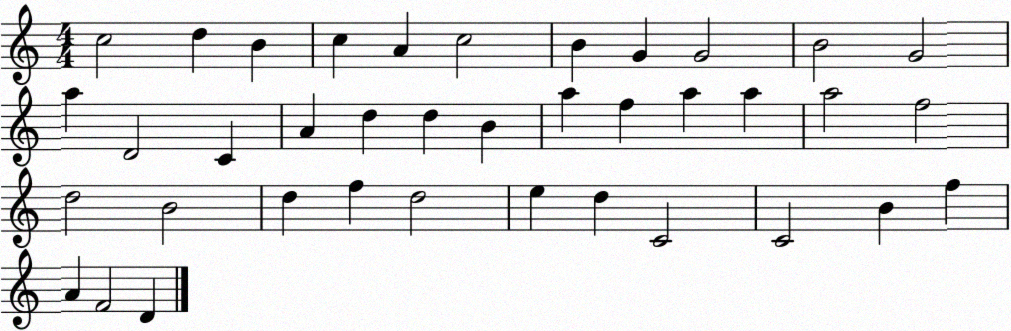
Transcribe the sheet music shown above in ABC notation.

X:1
T:
M:4/4
L:1/8
K:C
c4 d2 B2 | c2 A2 c4 | B2 G2 G4 | B4 G4 |
a2 D4 C2 | A2 d2 d2 B2 | a2 f2 a2 a2 | a4 f4 |
d4 B4 | d2 f2 d4 | e2 d2 C4 | C4 B2 f2 |
A2 F4 D2 |]